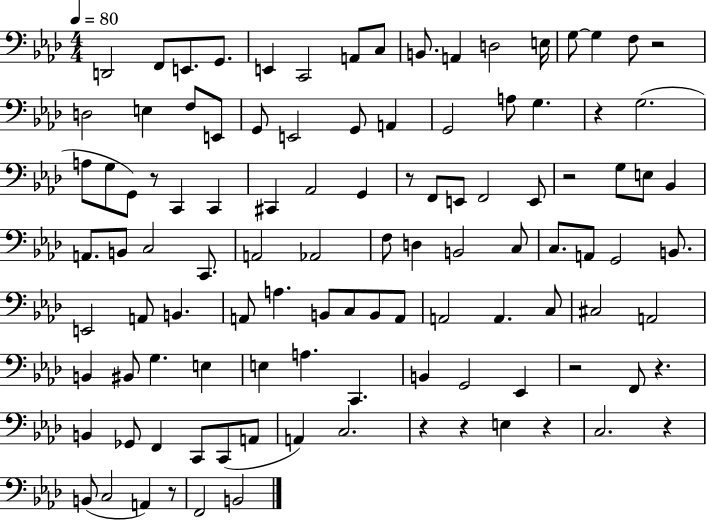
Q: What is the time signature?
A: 4/4